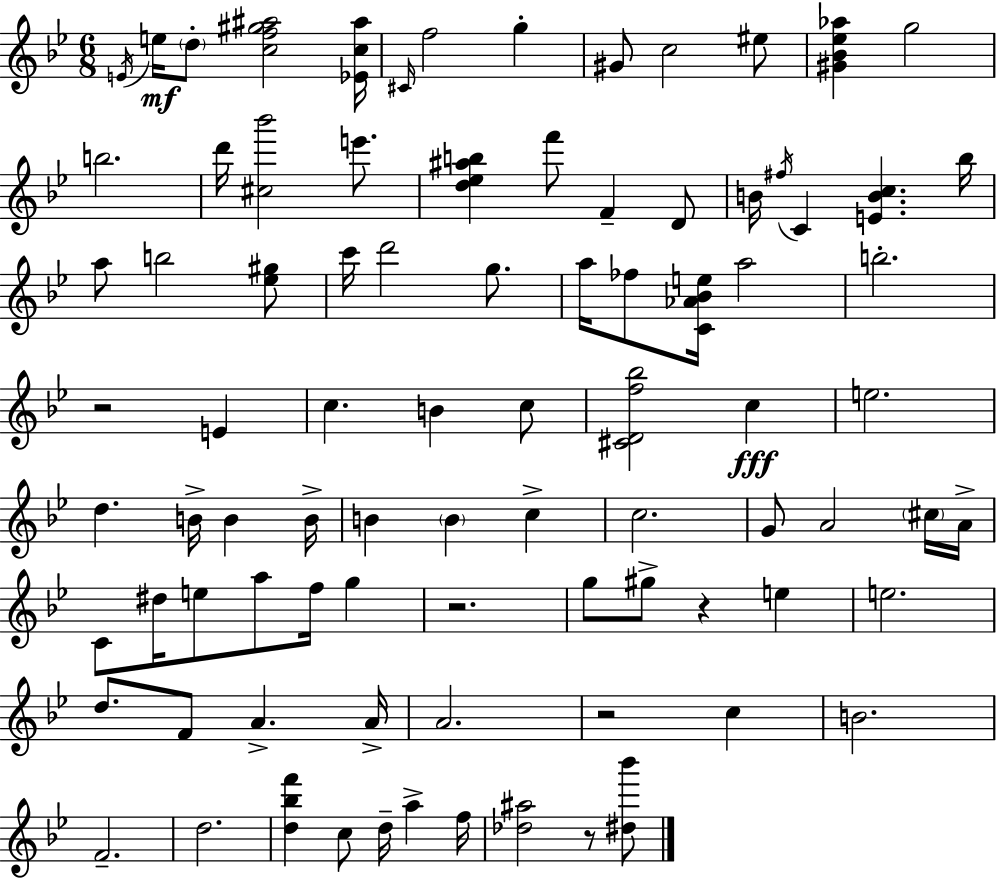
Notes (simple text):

{E4/s} E5/s D5/e [C5,F5,G#5,A#5]/h [Eb4,C5,A#5]/s {C#4/s} F5/h G5/q G#4/e C5/h E#5/e [G#4,Bb4,Eb5,Ab5]/q G5/h B5/h. D6/s [C#5,Bb6]/h E6/e. [D5,Eb5,A#5,B5]/q F6/e F4/q D4/e B4/s {F#5/s} C4/q [E4,B4,C5]/q. Bb5/s A5/e B5/h [Eb5,G#5]/e C6/s D6/h G5/e. A5/s Fb5/e [C4,Ab4,Bb4,E5]/s A5/h B5/h. R/h E4/q C5/q. B4/q C5/e [C#4,D4,F5,Bb5]/h C5/q E5/h. D5/q. B4/s B4/q B4/s B4/q B4/q C5/q C5/h. G4/e A4/h C#5/s A4/s C4/e D#5/s E5/e A5/e F5/s G5/q R/h. G5/e G#5/e R/q E5/q E5/h. D5/e. F4/e A4/q. A4/s A4/h. R/h C5/q B4/h. F4/h. D5/h. [D5,Bb5,F6]/q C5/e D5/s A5/q F5/s [Db5,A#5]/h R/e [D#5,Bb6]/e